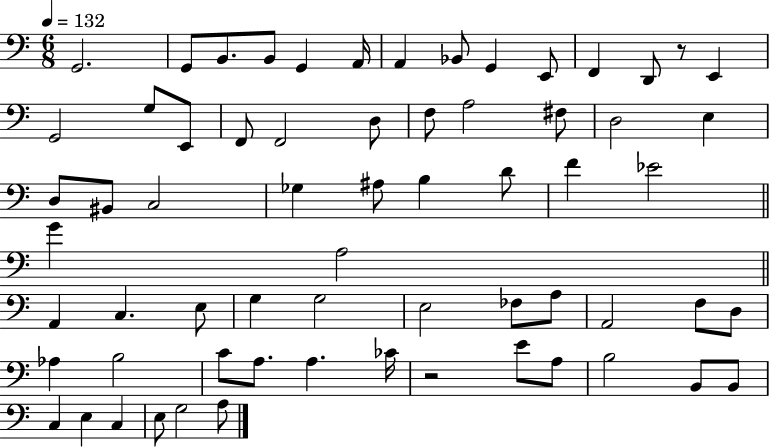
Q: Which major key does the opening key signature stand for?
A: C major